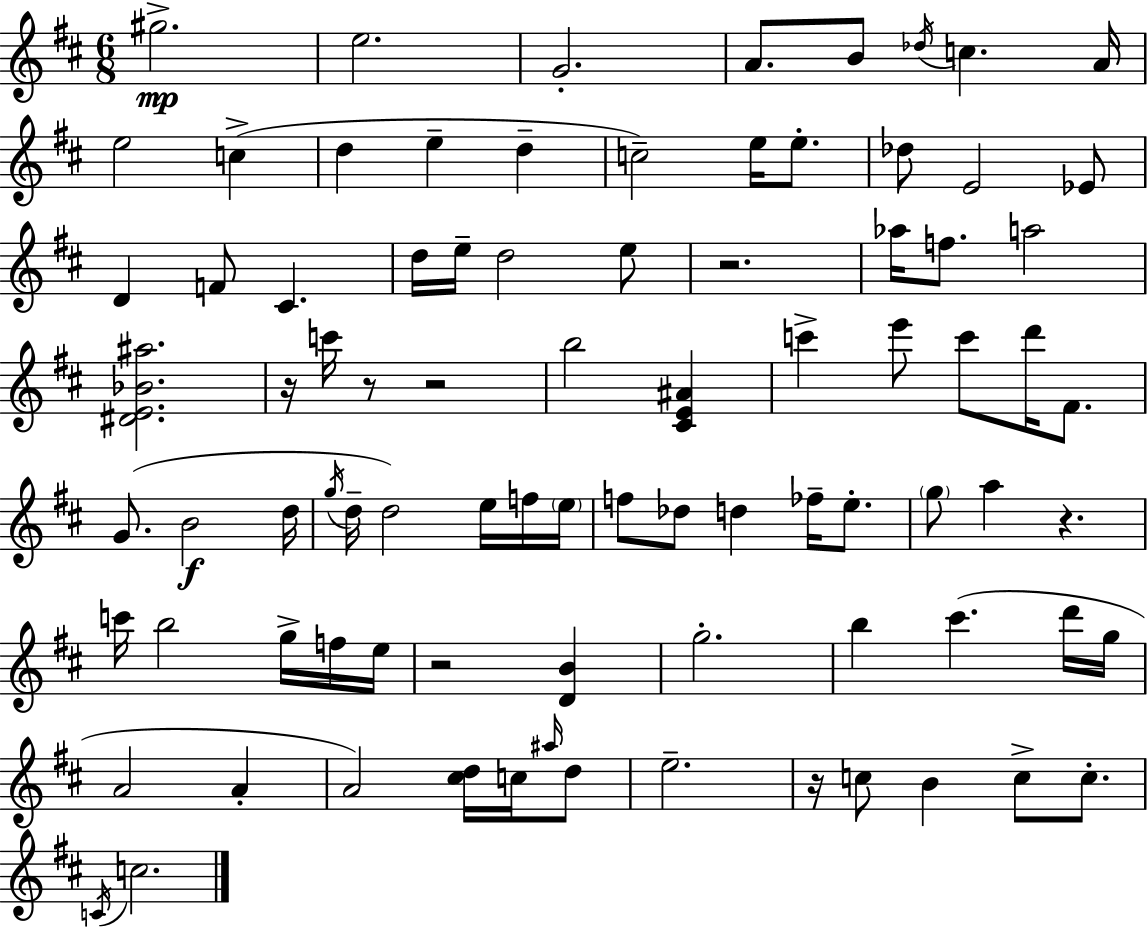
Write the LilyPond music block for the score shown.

{
  \clef treble
  \numericTimeSignature
  \time 6/8
  \key d \major
  gis''2.->\mp | e''2. | g'2.-. | a'8. b'8 \acciaccatura { des''16 } c''4. a'16 | \break e''2 c''4->( | d''4 e''4-- d''4-- | c''2--) e''16 e''8.-. | des''8 e'2 ees'8 | \break d'4 f'8 cis'4. | d''16 e''16-- d''2 e''8 | r2. | aes''16 f''8. a''2 | \break <dis' e' bes' ais''>2. | r16 c'''16 r8 r2 | b''2 <cis' e' ais'>4 | c'''4-> e'''8 c'''8 d'''16 fis'8. | \break g'8.( b'2\f d''16 | \acciaccatura { g''16 } d''16-- d''2) e''16 f''16 \parenthesize e''16 | f''8 des''8 d''4 fes''16-- e''8.-. | \parenthesize g''8 a''4 r4. | \break c'''16 b''2 g''16-> f''16 e''16 | r2 <d' b'>4 | g''2.-. | b''4 cis'''4.( d'''16 g''16 | \break a'2 a'4-. | a'2) <cis'' d''>16 c''16 \grace { ais''16 } d''8 | e''2.-- | r16 c''8 b'4 c''8-> c''8.-. | \break \acciaccatura { c'16 } c''2. | \bar "|."
}